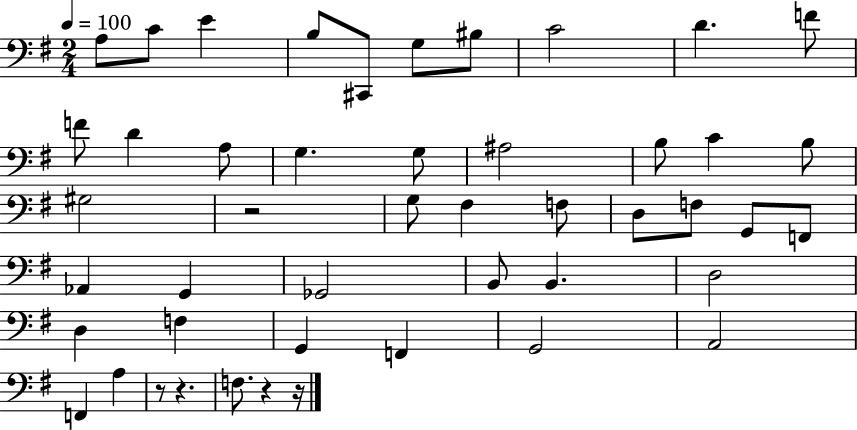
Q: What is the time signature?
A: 2/4